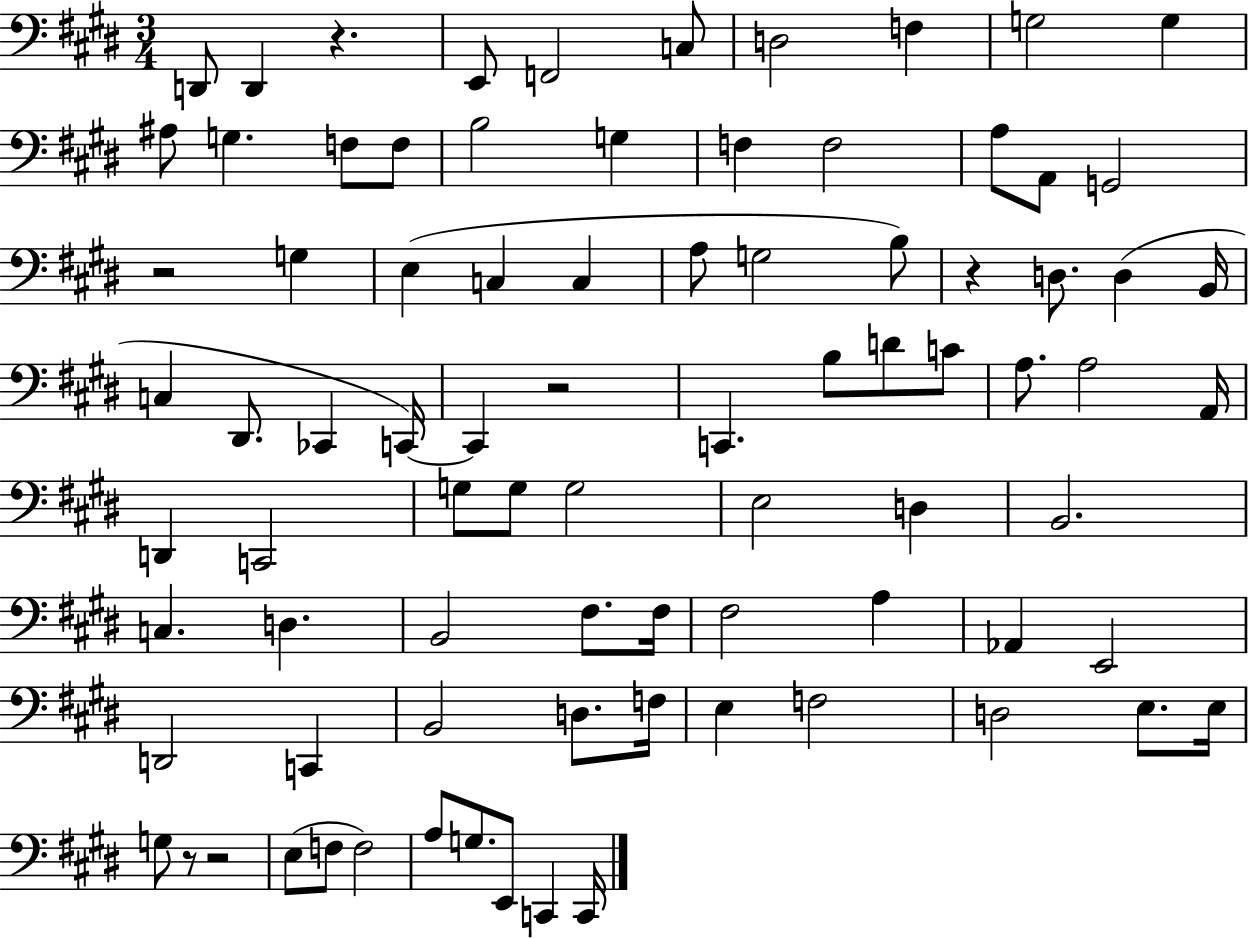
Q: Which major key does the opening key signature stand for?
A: E major